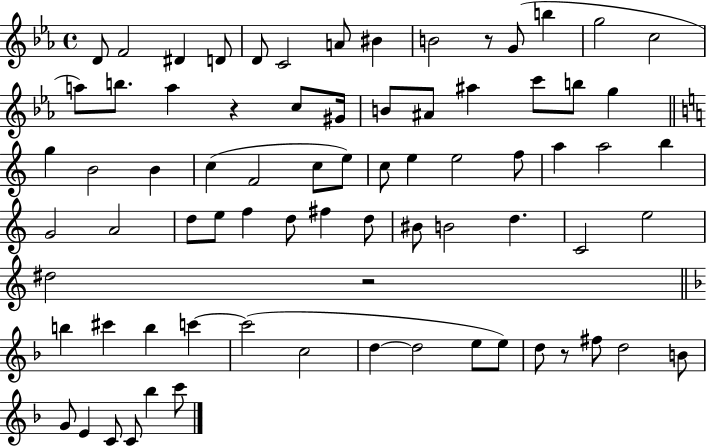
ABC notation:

X:1
T:
M:C
L:1/8
K:Eb
D F4 ^D2 =D | D C4 =A ^B2 | =B4 z (G =b2 | g4 c4 |
=a) =b3/2 =a2 z2 c ^G/2 | =B ^A ^a2 c' =b g2 ||
K:C
g2 B4 B2 | (c2 F4 c e) | c e2 e4 f | a2 a4 b2 |
G4 A4 | d e f2 d ^f2 d | ^B =B4 d3 | C4 e4 |
^d4 z4 ||
K:F
=b2 ^c'2 =b2 =c'2- | (c'4 c4 | d2- d4 e e) | d z ^f d4 =B |
G E2 C C b2 c' |]